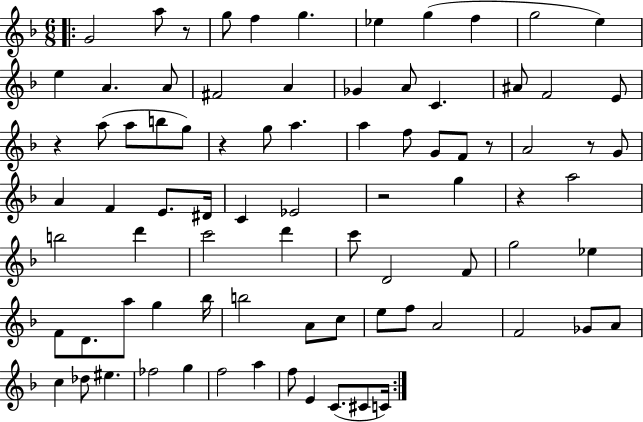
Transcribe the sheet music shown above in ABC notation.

X:1
T:
M:6/8
L:1/8
K:F
|: G4 a z | g f2 g3 | _e2 (g2 f2 | g4 e2) |
e2 A3 A | ^F4 A2 | _G2 A C3 | ^A F4 E |
z2 (a a =b g) | z2 g a3 | a2 f G F z | A4 z G |
A2 F2 E3/2 ^D/2 | C2 _E4 | z4 g2 | z2 a4 |
=b4 d'2 | c'4 d'2 | c' D4 F | g4 _e2 |
F D3/2 a g2 b/2 | =b4 A c | e f A4 | F4 _G A |
c2 _d ^e3 | _f4 g2 | f4 a2 | f E2 (C3/2 ^C =C/2) :|